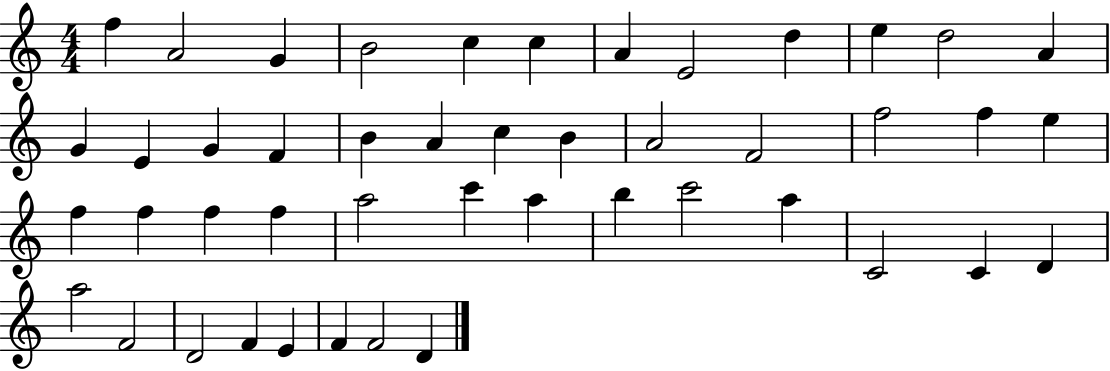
X:1
T:
M:4/4
L:1/8
K:C
f2 A4 G2 | B4 c2 c2 | A2 E4 d2 | e2 d4 A2 |
G2 E2 G2 F2 | B2 A2 c2 B2 | A4 F4 | f4 f2 e2 |
f2 f2 f2 f2 | a4 c'2 a2 | b2 c'4 a2 | C4 C2 D2 |
a4 F4 | D4 F2 E2 | F2 F4 D2 |]